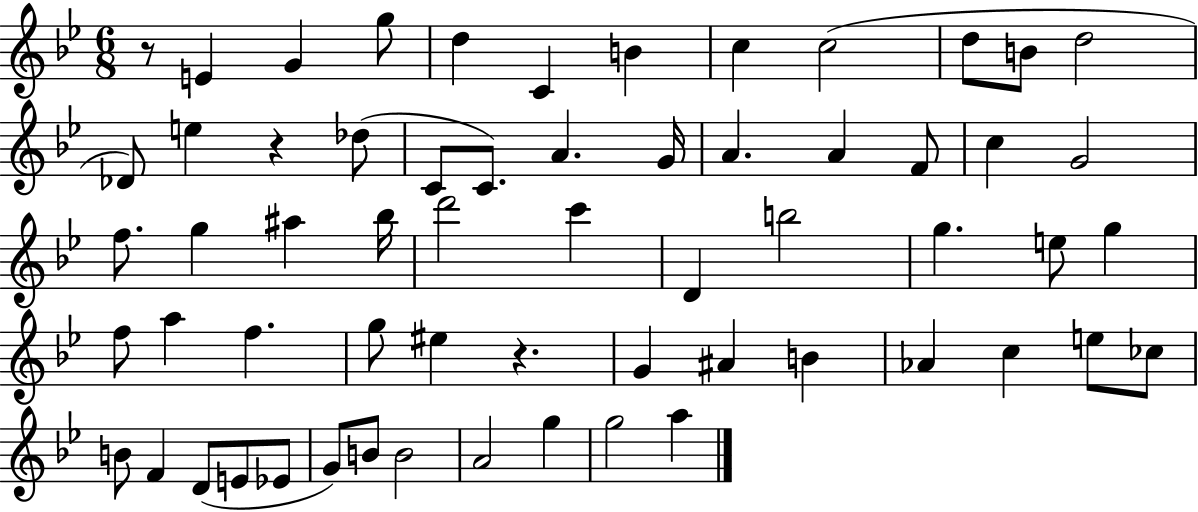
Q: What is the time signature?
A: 6/8